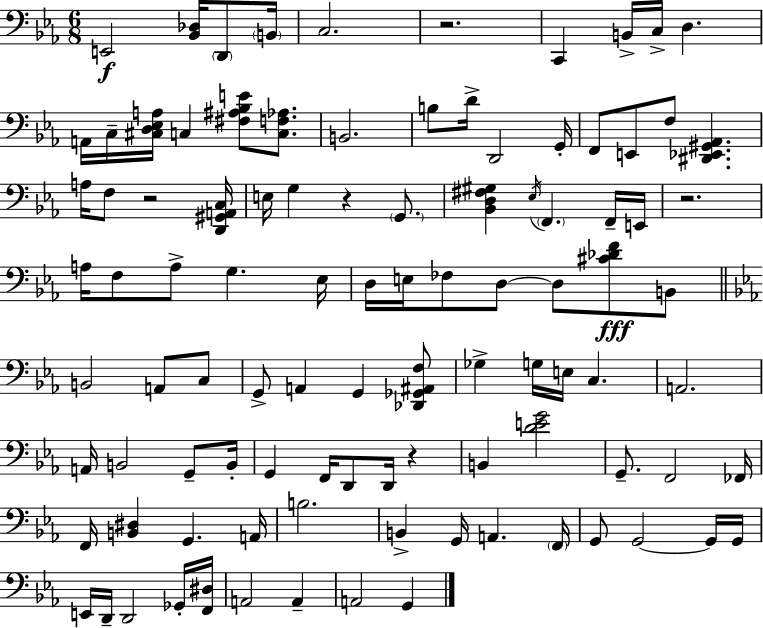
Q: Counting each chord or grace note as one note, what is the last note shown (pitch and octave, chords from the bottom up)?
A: G2